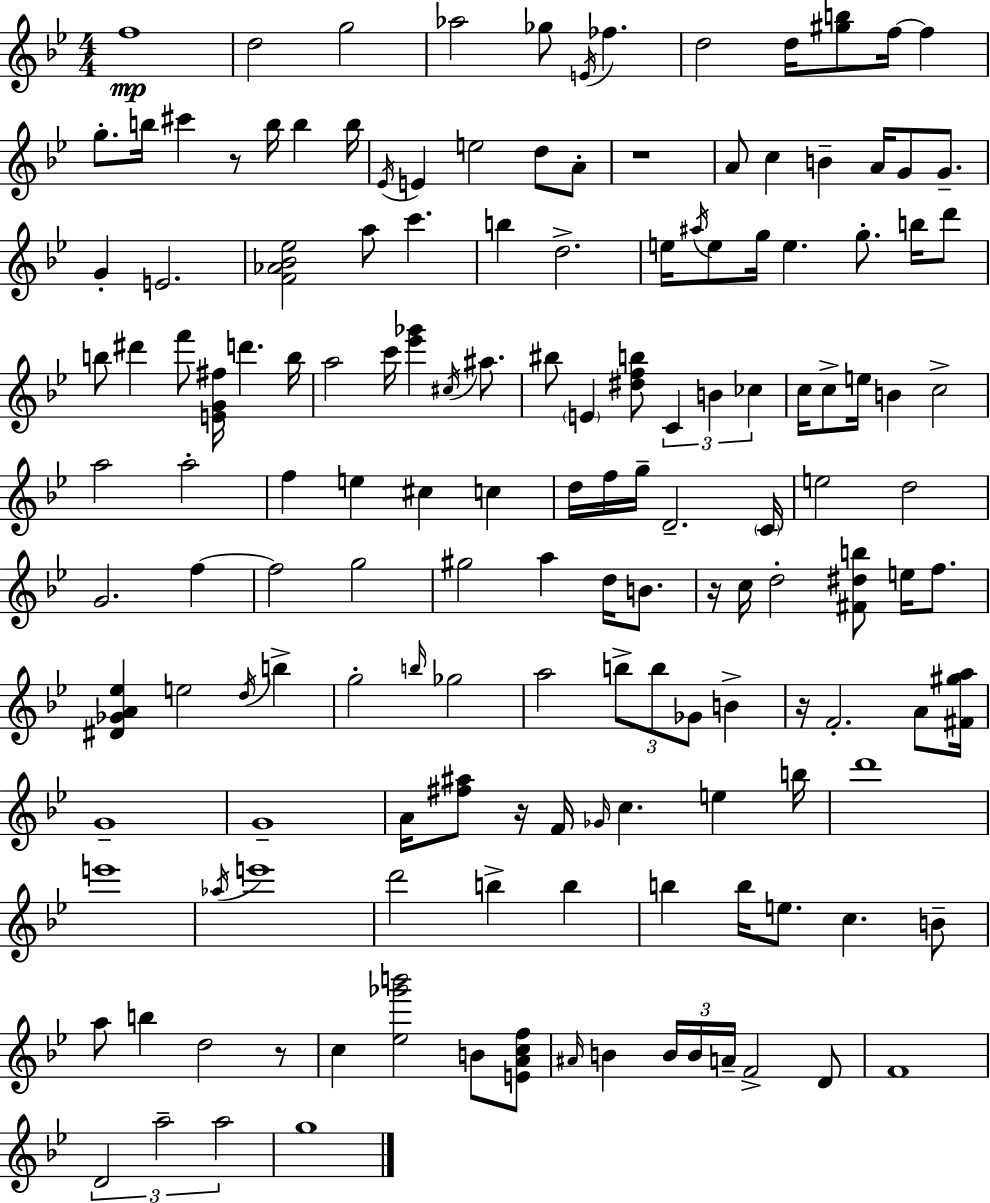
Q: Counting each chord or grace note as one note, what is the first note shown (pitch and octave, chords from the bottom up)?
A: F5